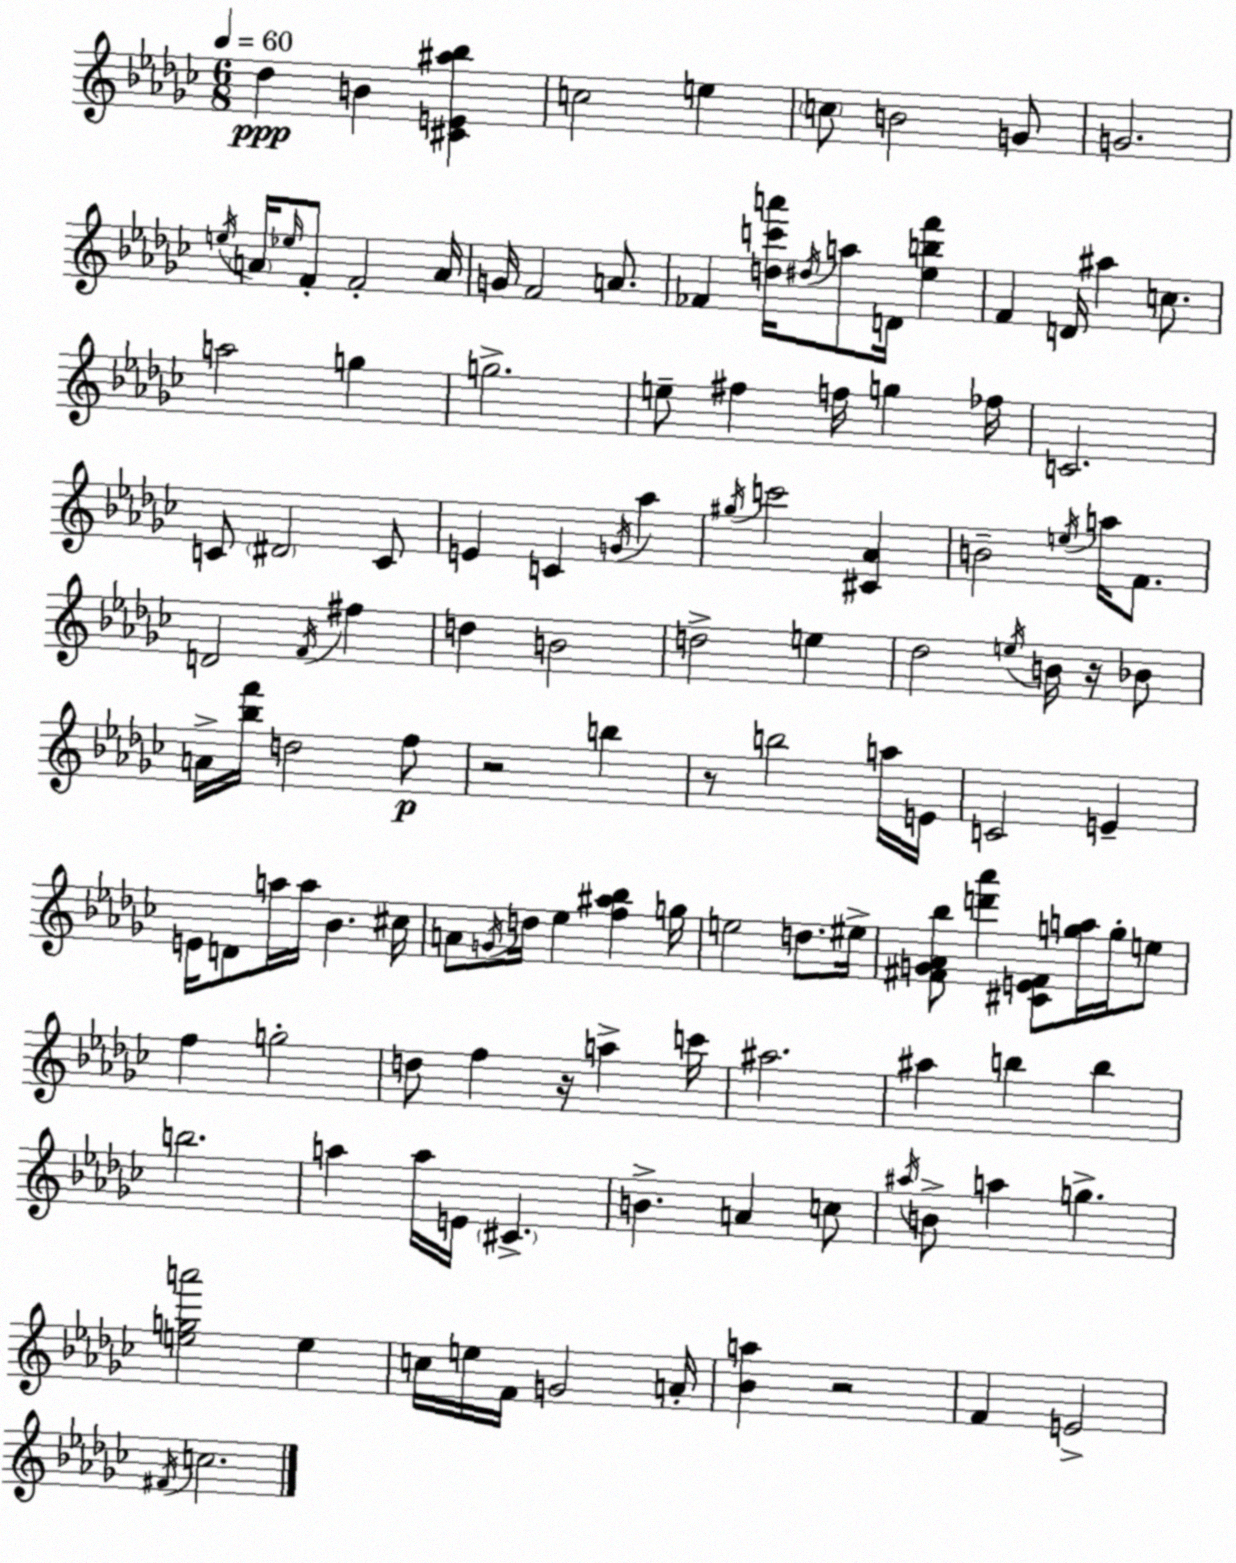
X:1
T:
M:6/8
L:1/8
Q:1/4=60
K:Ebm
!ppp!d2 =B2 [^C=E^a_b]2 | =c4 =e2 | =c =B4 =G | =G6 |
{/=e/2} =A/2 {_e/2} .F .F4 =A/2 | =G/2 F4 =A3/2 | _F2 [=d=c'=a']/2 {/^d/2} =a =D/2 [e=b=f']2 | F2 =D/2 ^a2 =c3/2 |
=a4 =g2 | !accent!=g6 | !tenuto!=e ^f2 =f/2 =g2 _f/2 | =C6 |
=C ^D4 =C | =E2 =C2 {/=G/2} a2 | {/^g/2} =c'4 [^CA]2 | !tenuto!=B4 {/=e/2} =a/2 F3/2 |
=D4 {/F/2} ^f2 | =d2 =B4 | !accent!=d4 =e2 | d4 {/=e/2} =B/2 z/2 _B |
!accent!=A/2 [bf']/2 =d4 !p!f | z4 =b2 | z =b4 =a/2 =E/2 | =C4 !tenuto!=E2 |
=E/2 =D =a/2 =a/2 B3 ^c/2 | =A {/=G/2} =d/2 e2 [f^ab]2 =g/2 | =e4 =d3/2 !accent!^e/2 | [^F=GAb] [=d'a']2 [^C=E^F] [=g=a]/2 .=g/2 =e |
f2 .=g4 | =d f2 z/2 !accent!=a2 =c'/2 | ^a6 | ^a2 =b2 =b2 |
=b6 | =a2 =a/2 =E/2 !accent!^C3 | !accent!=B3 =A2 =c | {/^a/2} !accent!=B =a2 !accent!=g3 |
[=e=g=a']4 =e2 | =c/2 =e/2 F/2 =G4 .=A/2 | [B=a]2 z4 | F2 !accent!=E4 |
{/^F/2} =c6 |]